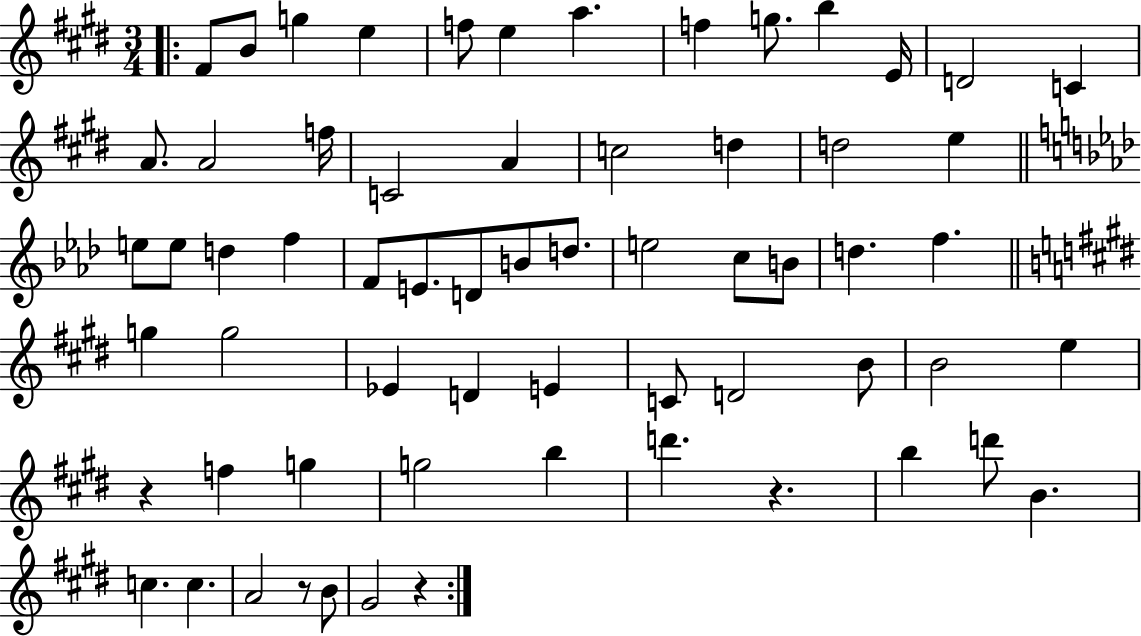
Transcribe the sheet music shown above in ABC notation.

X:1
T:
M:3/4
L:1/8
K:E
|: F B =g2 e2 | =f e2 a3 | =f2 =g3/2 b2 E/2 | =D4 =C2 |
A3/2 A4 =f/2 | =C4 A2 | =c4 =d2 | =d4 e2 ||
K:Fm
=e =e =d2 f2 | F =E3/2 =D =B =d3/2 | =e4 c =B | =d3 f3 ||
K:E
=g2 =g4 | _E2 =D2 =E2 | =C =D4 B | B4 e2 |
z2 =f2 =g2 | =g4 b2 | =d'3 z3 | b2 =d' B3 |
=c3 =c3 | A4 z B | G4 z2 :|